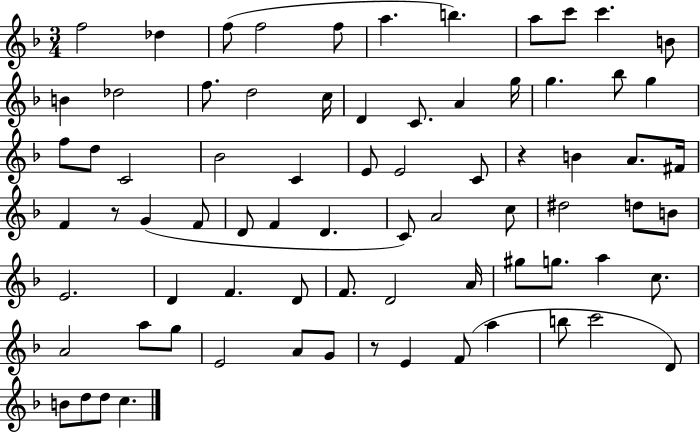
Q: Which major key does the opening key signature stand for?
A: F major